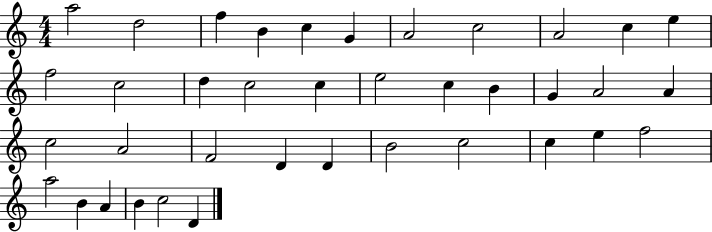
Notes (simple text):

A5/h D5/h F5/q B4/q C5/q G4/q A4/h C5/h A4/h C5/q E5/q F5/h C5/h D5/q C5/h C5/q E5/h C5/q B4/q G4/q A4/h A4/q C5/h A4/h F4/h D4/q D4/q B4/h C5/h C5/q E5/q F5/h A5/h B4/q A4/q B4/q C5/h D4/q